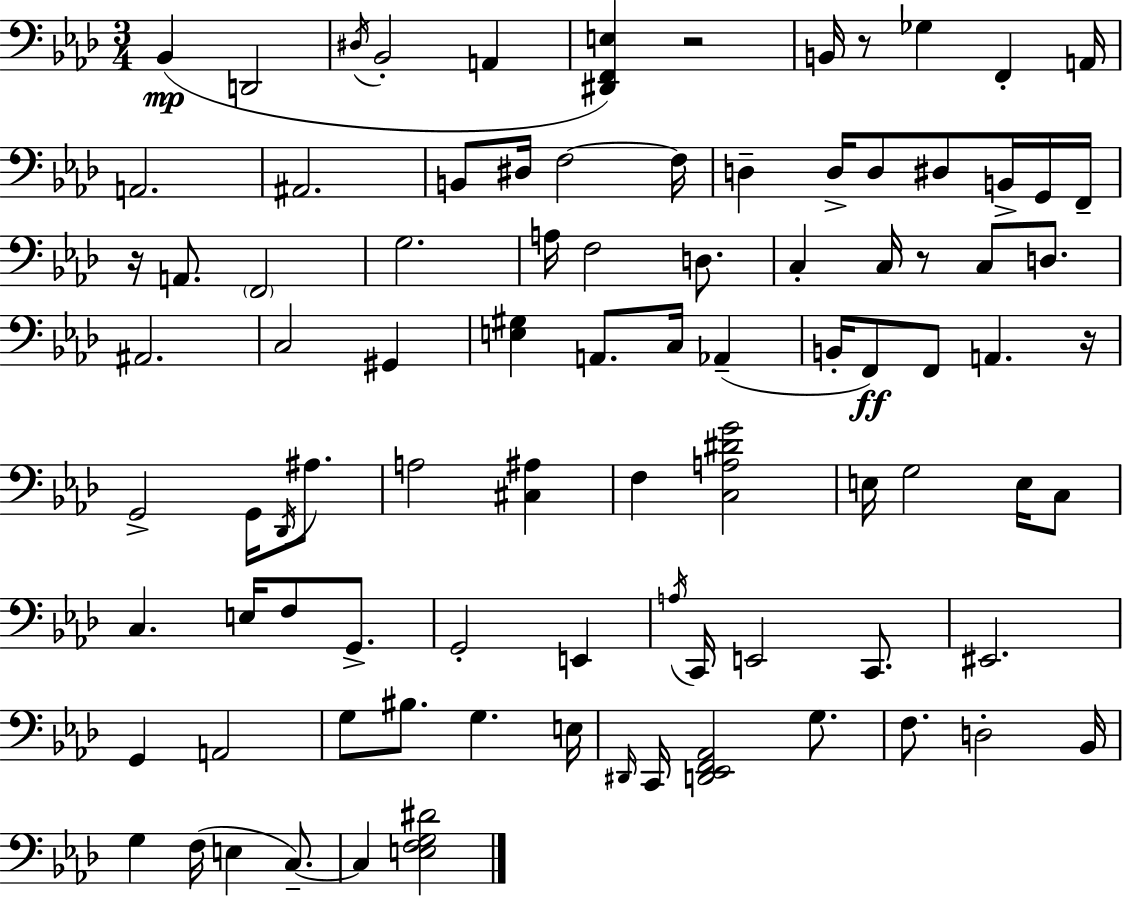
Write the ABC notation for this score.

X:1
T:
M:3/4
L:1/8
K:Fm clef=bass
(!mp!B,,2 =D,,4 | {/^D,/2} .B,,4 =A,,2 | [^D,,F,,=E,]2) z4 | =B,,/2 z _G,2 .F,,2 =A,,/2 |
=A,,6 | ^A,,6 | =B,, ^D,/2 F,4- F,/2 | !tenuto!=D,2 !accent!=D,/2 =D, ^D, !accent!=B,,/2 G,,/2 !tenuto!F,,/2 |
z/2 =A,,3/2 F,,4 | G,6 | =A,/2 F,4 =D,3/2 | .C,2 C,/2 z C, =D,3/2 |
^A,,6 | C,4 ^G,,2 | [=E,^G,]2 =A,,3/2 C,/2 (!tenuto!_A,,2 | .=B,,/2 !ff!F,,) F,, =A,,3 z/2 |
!accent!G,,4 G,,/2 {/D,,/2} ^A,3/2 | =A,4 [^C,^A,]2 | F,2 [C,=A,^DG]4 | =E,/2 G,4 =E,/2 C, |
C,3 =E,/2 F, !accent!G,,3/2 | .G,,4 =E,,2 | {/=A,/2} C,,/2 =E,,4 C,,3/2 | ^E,,6 |
G,,2 =A,,4 | G, ^B,3/2 G,3 =E,/2 | {^D,,/2} C,,/2 [=D,,E,,F,,A,,]4 G,3/2 | F,3/2 .=D,4 B,,/2 |
G,2 (F,/2 =E,2 !tenuto!C,3/2-) | C,2 [=E,F,G,^D]4 |]